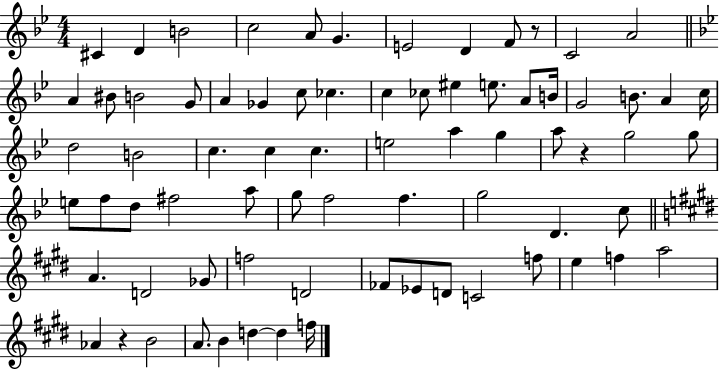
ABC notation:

X:1
T:
M:4/4
L:1/8
K:Bb
^C2 D2 =B4 | c4 A G3 | =E4 D2 F z | C4 A4 ||
K:Gm
A2 ^B =B4 G | A2 _G2 c _c3 | c2 _c ^e2 =e3/2 A =B/2 | G4 =B3/2 A2 c/2 |
d4 =B4 | c3 c2 c3 | =e4 a2 g2 | a z2 g4 g |
=e f d ^f4 a | g f4 f3 | g4 D3 c ||
K:E
A3 =D4 _G | =f4 =D4 | _F _E =D =C4 =f | e2 =f2 a4 |
_A2 z2 B4 | A3/2 B2 =d2- =d2 =f/2 |]